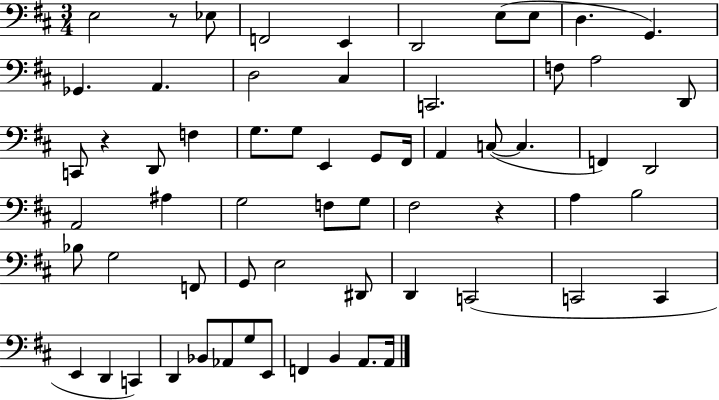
X:1
T:
M:3/4
L:1/8
K:D clef=bass
E,4 z _E, | =F,,4 E,,2 | D,,4 (E, E, | D,3 G,,3) |
_G,,3 A,,3 | D,4 C,2 | =C,,6 | =F, A,4 D,, |
=C,, z2 D,, =F,2 | G,3/2 G, E,,2 G,, F,,/2 | A,,2 (=C,- =C,3 | =F,,2) D,,4 |
A,,4 ^A,2 | G,4 =F, G, | F,4 z2 | A,2 B,4 |
_B, G,4 =F,, | G,, E,4 ^D,, | D,,2 (=C,,4 | =C,,4 =C,,2 |
E,,2 D,,2 =C,,2) | D,,2 _B,, _A,, G, E,, | =F,,2 B,,2 A,,3/2 A,,/2 |]